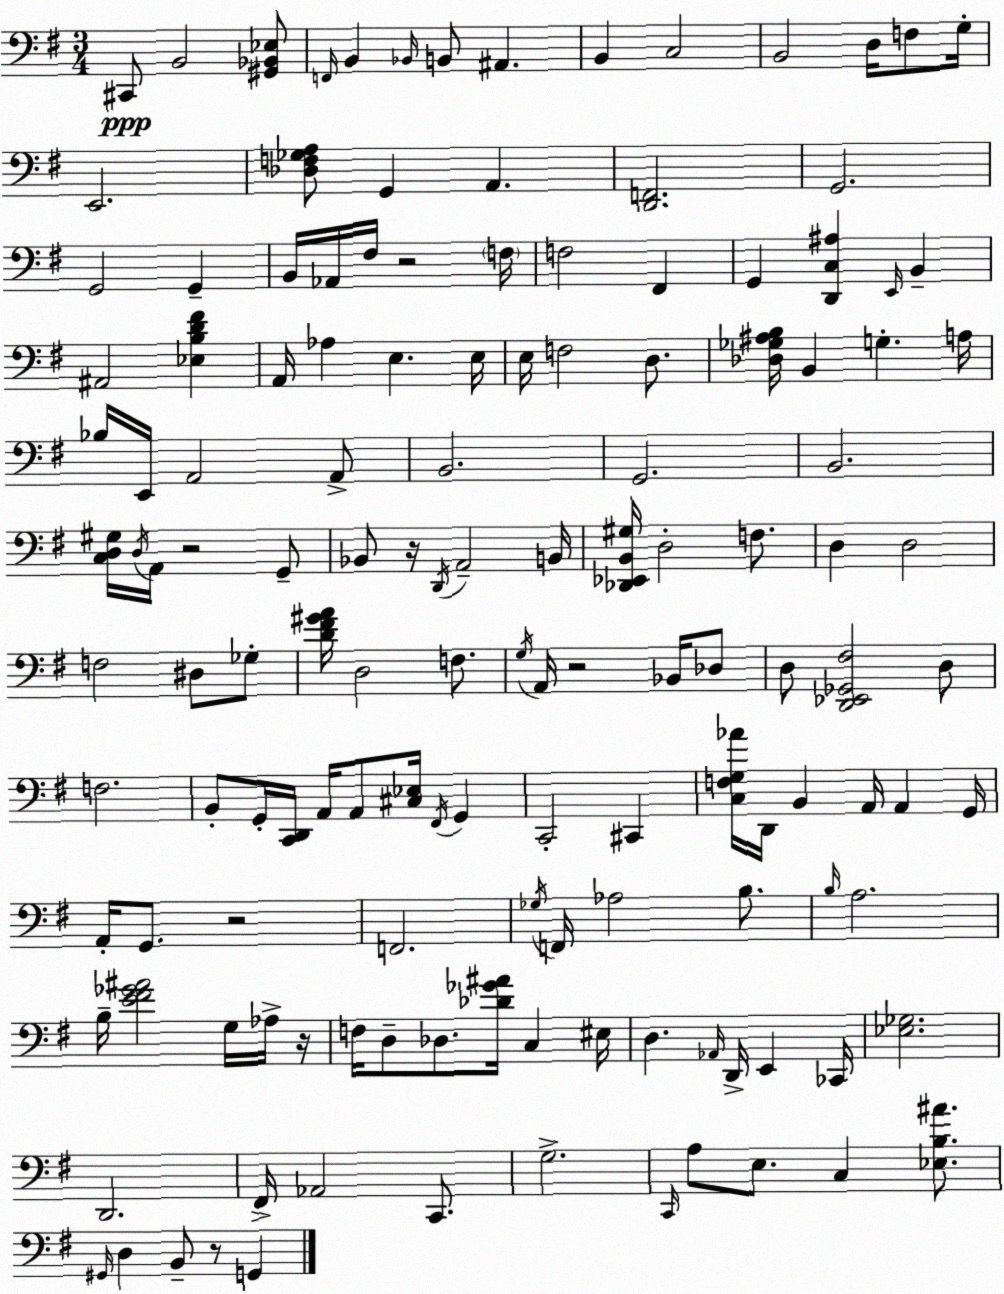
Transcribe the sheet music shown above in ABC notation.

X:1
T:
M:3/4
L:1/8
K:Em clef=bass
!ppp!^C,, B,,4 [^G,,_B,,_E,] | {=F,,/2} B,,2 {_B,,/2} =B,, ^A,,3 | B,,2 C,4 | B,,4 D,/2 =F, .G,/2 |
E,,6 | [_D,=F,_G,A,] =G,,2 A,,3 | [D,,=F,,]6 | G,,6 |
G,,4 !tenuto!G,,2 | B,,/2 _A,,/2 F,/2 z4 =F,/2 | =F,4 ^F,,2 | G,,2 [D,,C,^A,]2 {E,,/2} !tenuto!B,,2 |
^A,,4 [_E,B,DF]2 | A,,/2 _A,2 E,3 E,/2 | E,/2 =F,4 D,3/2 | [_D,_G,^A,B,]/2 B,,2 .=G,3 =A,/2 |
_B,/2 E,,/2 A,,4 !accent!A,, | B,,6 | G,,6 | B,,6 |
[C,D,^G,]/2 {/D,/2} A,,/2 z4 !tenuto!=G,, | _B,, z/2 {/D,,/2} !tenuto!A,,4 =B,,/2 | [_D,,_E,,B,,^G,]/2 .=D,4 =F,3/2 | D,2 D,4 |
=F,4 ^D, ._G, | [DF^GA]/2 D,4 =F,3/2 | {/G,/2} A,,/2 z4 _B,,/2 _D, | D, [D,,_E,,_G,,F,]4 D, |
=F,6 | .B,, .G,,/2 [C,,D,,]/2 A,,/2 A,, [^C,_E,]/2 {/F,,/2} G,,2 | .C,,4 ^C,,2 | [C,=F,G,_A]/2 D,,/2 B,,2 =A,,/2 =A,,2 G,,/2 |
.A,,/2 G,,3/2 z4 | =F,,6 | {/_G,/2} =F,,/2 _A,4 B,3/2 | {B,/2} A,6 |
!tenuto!B,/2 [EF_G^A]4 =G,/2 !accent!_A,/2 z/2 | =F,/2 !tenuto!D, _D,3/2 [_D_G^A]/2 C,2 ^E,/2 | D,3 {_A,,/2} !accent!D,,/2 E,,2 _C,,/2 | [_E,_G,]6 |
D,,6 | !accent!F,,/2 _A,,4 C,,3/2 | !accent!G,6 | {C,,/2} A, E,3/2 C,2 [_E,B,^A]3/2 |
{^G,,/2} D,2 !tenuto!B,, z =G,,2 |]